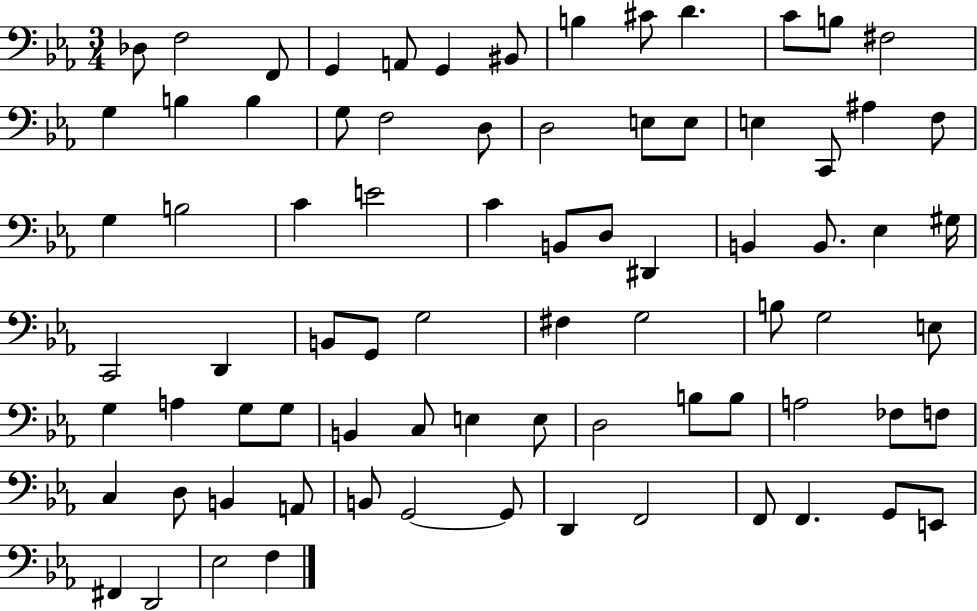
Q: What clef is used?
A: bass